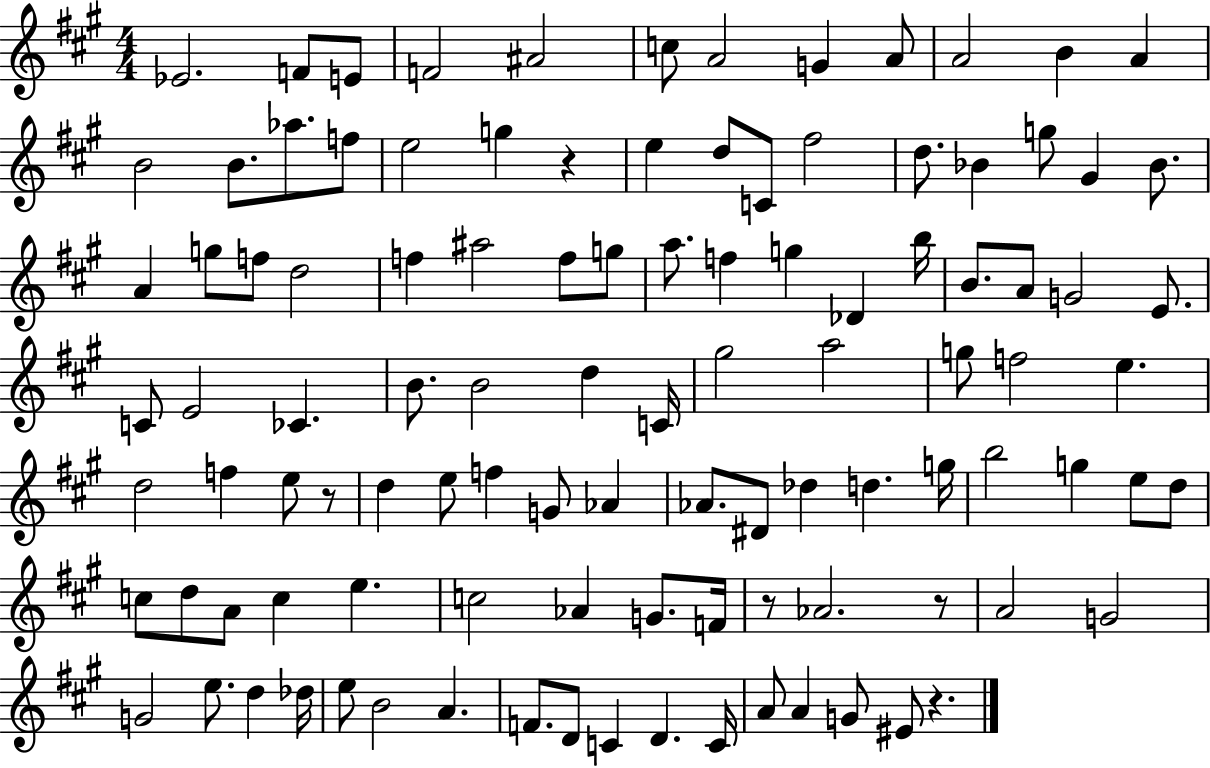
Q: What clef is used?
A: treble